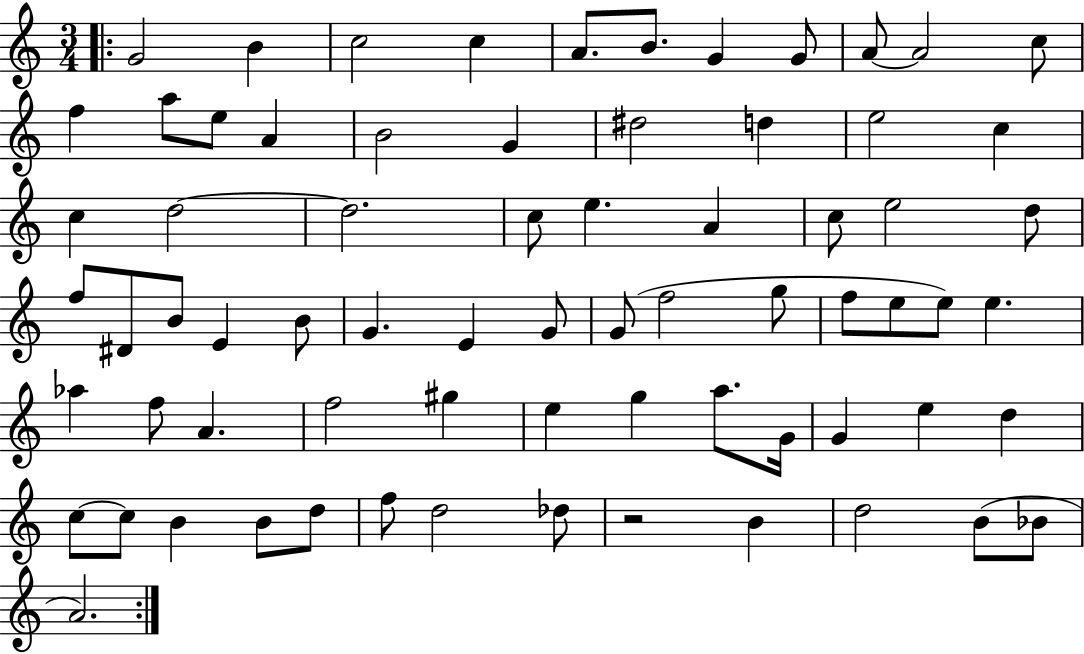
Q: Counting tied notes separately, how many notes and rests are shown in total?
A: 71